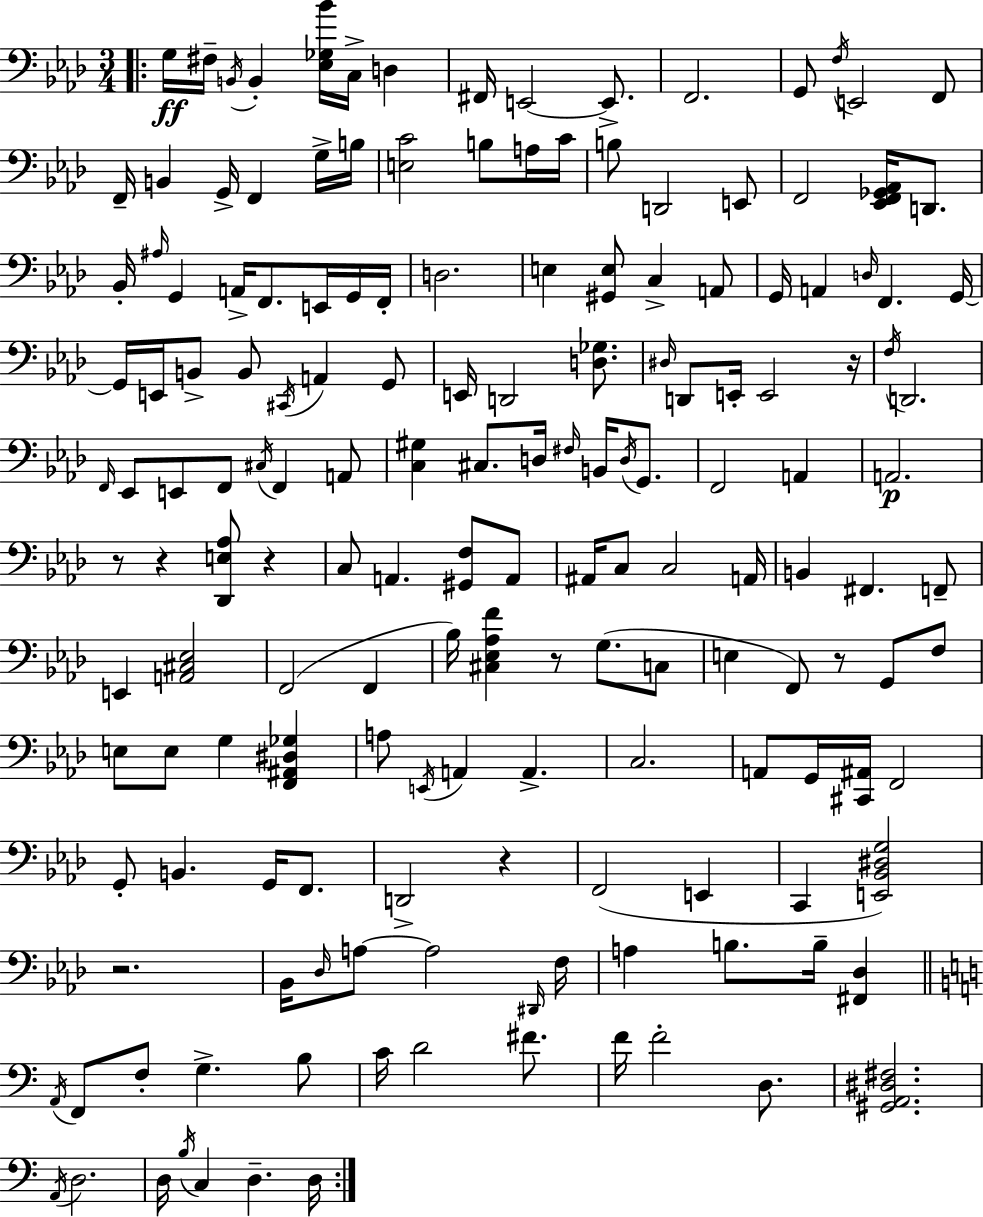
G3/s F#3/s {B2/s} B2/q [Eb3,Gb3,Bb4]/s C3/s D3/q F#2/s E2/h E2/e. F2/h. G2/e {F3/s} E2/h F2/e F2/s B2/q G2/s F2/q G3/s B3/s [E3,C4]/h B3/e A3/s C4/s B3/e D2/h E2/e F2/h [Eb2,F2,Gb2,Ab2]/s D2/e. Bb2/s {A#3/s} G2/q A2/s F2/e. E2/s G2/s F2/s D3/h. E3/q [G#2,E3]/e C3/q A2/e G2/s A2/q {D3/s} F2/q. G2/s G2/s E2/s B2/e B2/e {C#2/s} A2/q G2/e E2/s D2/h [D3,Gb3]/e. {D#3/s} D2/e E2/s E2/h R/s {F3/s} D2/h. {F2/s} Eb2/e E2/e F2/e {C#3/s} F2/q A2/e [C3,G#3]/q C#3/e. D3/s {F#3/s} B2/s {D3/s} G2/e. F2/h A2/q A2/h. R/e R/q [Db2,E3,Ab3]/e R/q C3/e A2/q. [G#2,F3]/e A2/e A#2/s C3/e C3/h A2/s B2/q F#2/q. F2/e E2/q [A2,C#3,Eb3]/h F2/h F2/q Bb3/s [C#3,Eb3,Ab3,F4]/q R/e G3/e. C3/e E3/q F2/e R/e G2/e F3/e E3/e E3/e G3/q [F2,A#2,D#3,Gb3]/q A3/e {E2/s} A2/q A2/q. C3/h. A2/e G2/s [C#2,A#2]/s F2/h G2/e B2/q. G2/s F2/e. D2/h R/q F2/h E2/q C2/q [E2,Bb2,D#3,G3]/h R/h. Bb2/s {Db3/s} A3/e A3/h {D#2/s} F3/s A3/q B3/e. B3/s [F#2,Db3]/q {A2/s} F2/e F3/e G3/q. B3/e C4/s D4/h F#4/e. F4/s F4/h D3/e. [G#2,A2,D#3,F#3]/h. {A2/s} D3/h. D3/s {B3/s} C3/q D3/q. D3/s